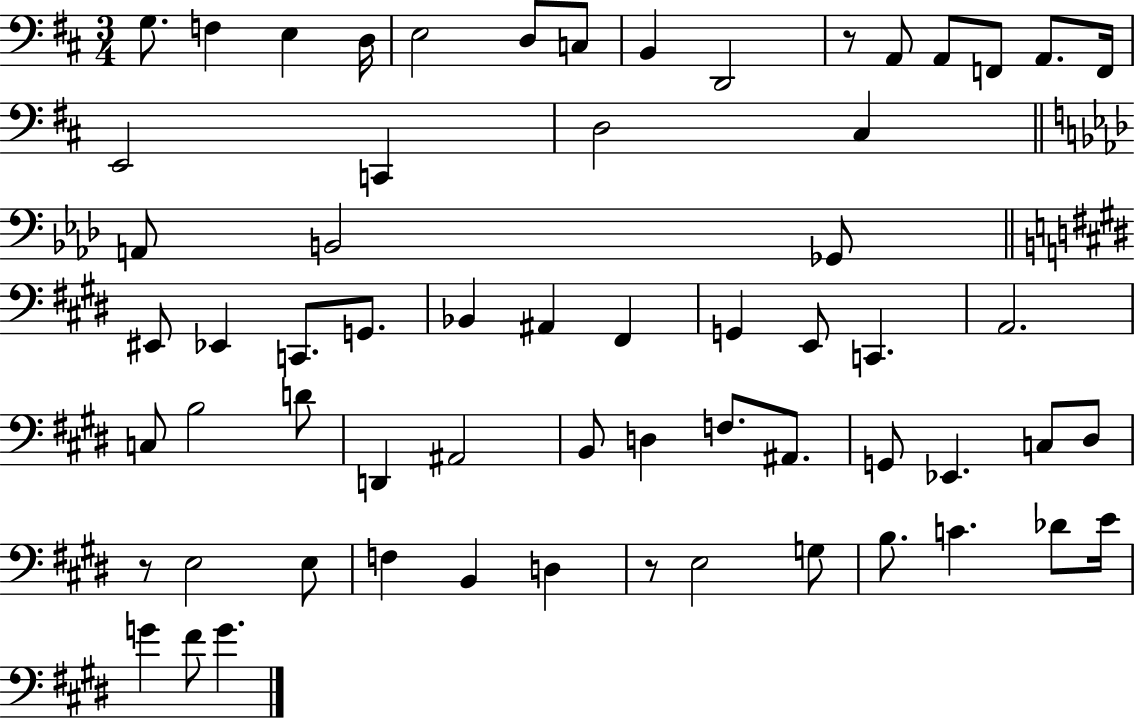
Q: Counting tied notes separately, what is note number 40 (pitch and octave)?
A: F3